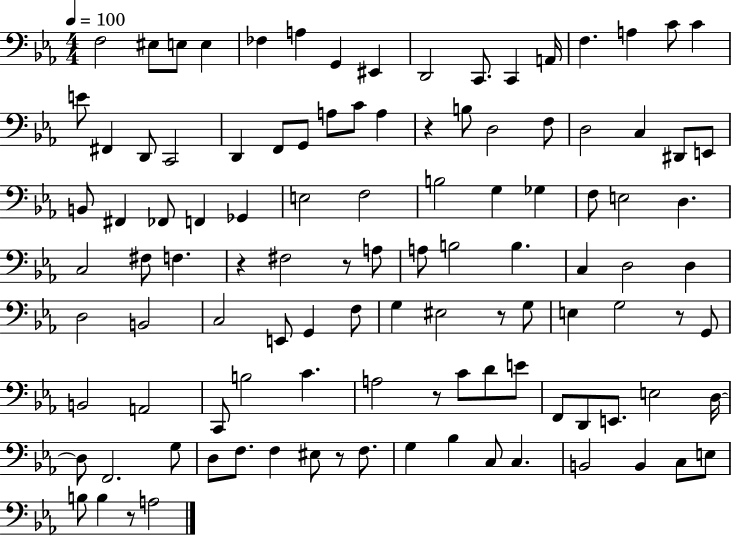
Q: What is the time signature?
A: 4/4